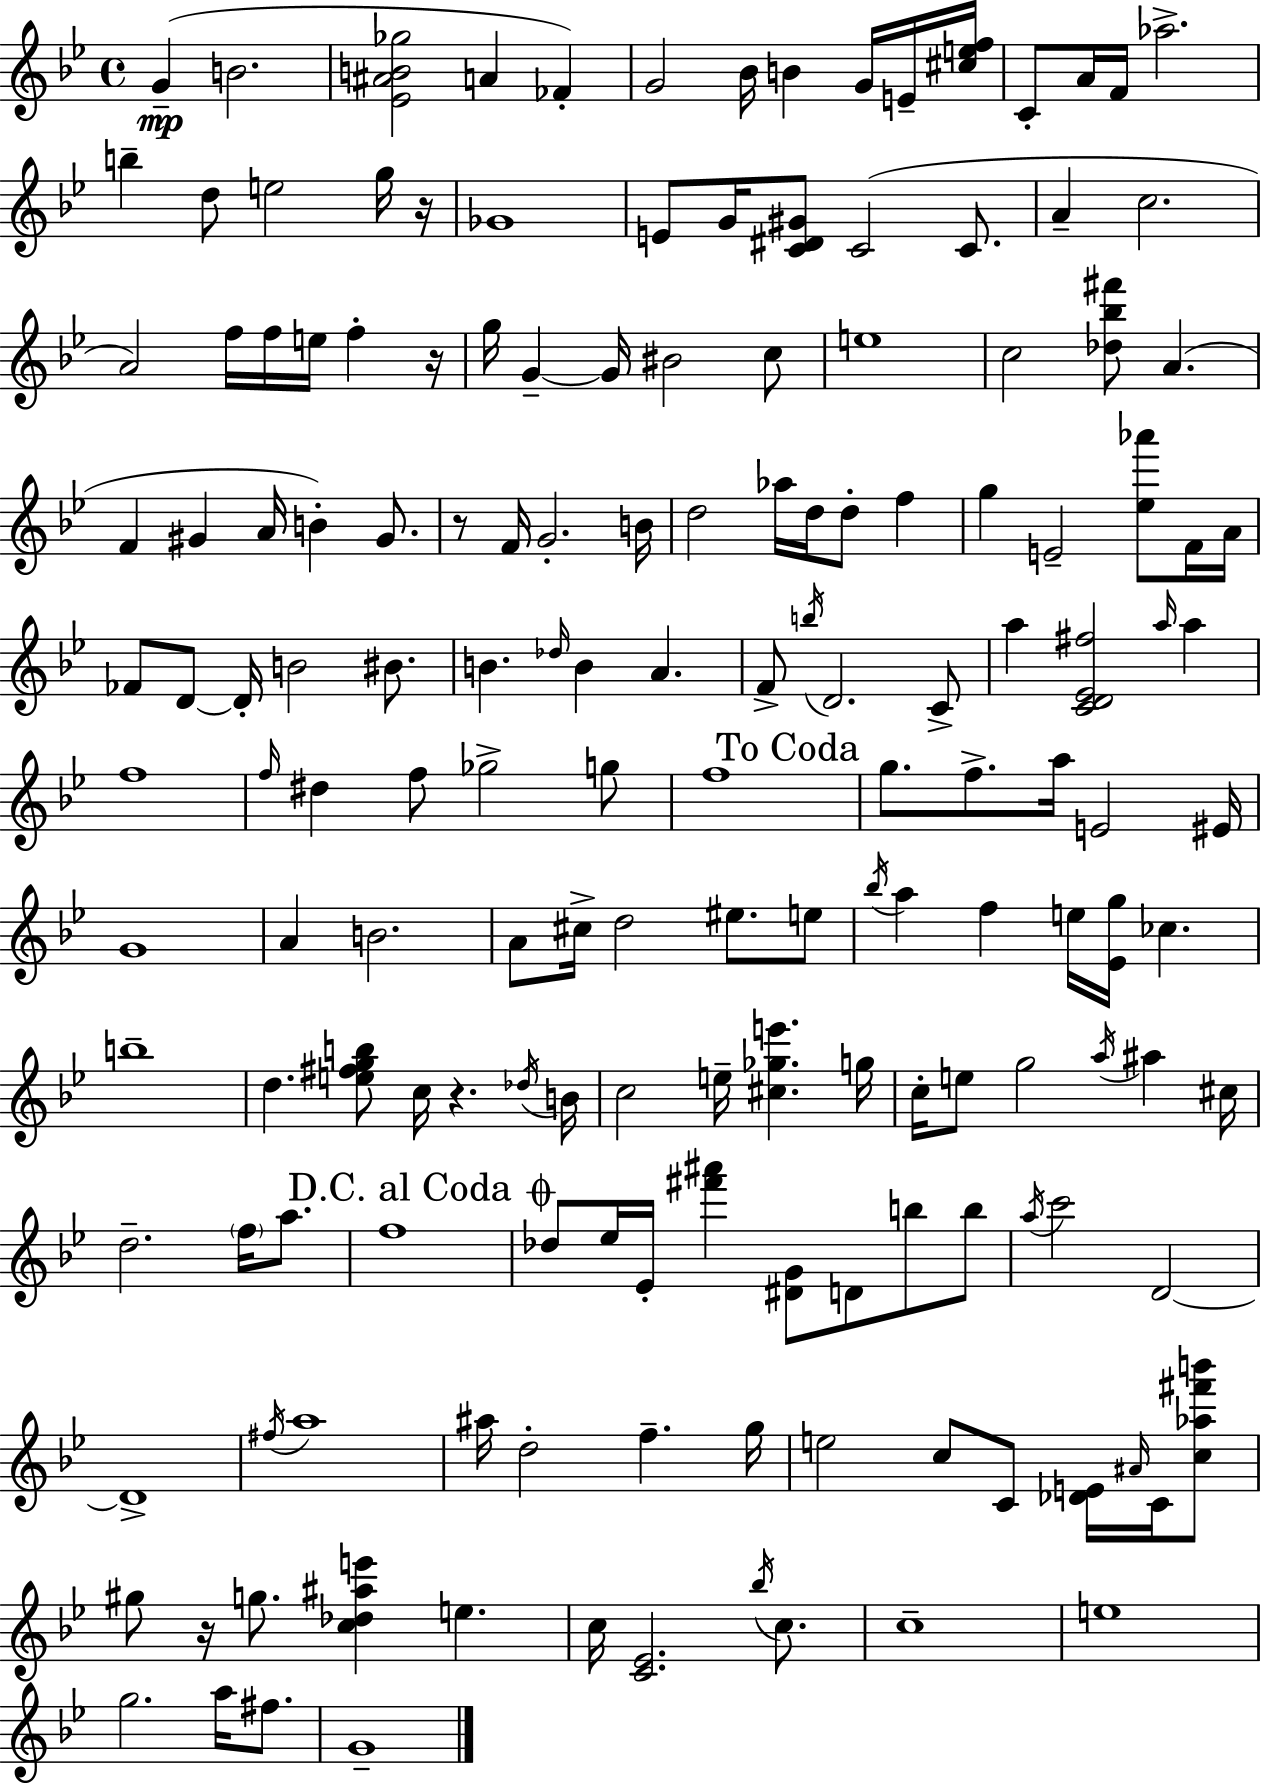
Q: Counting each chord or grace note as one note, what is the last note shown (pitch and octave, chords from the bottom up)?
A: G4